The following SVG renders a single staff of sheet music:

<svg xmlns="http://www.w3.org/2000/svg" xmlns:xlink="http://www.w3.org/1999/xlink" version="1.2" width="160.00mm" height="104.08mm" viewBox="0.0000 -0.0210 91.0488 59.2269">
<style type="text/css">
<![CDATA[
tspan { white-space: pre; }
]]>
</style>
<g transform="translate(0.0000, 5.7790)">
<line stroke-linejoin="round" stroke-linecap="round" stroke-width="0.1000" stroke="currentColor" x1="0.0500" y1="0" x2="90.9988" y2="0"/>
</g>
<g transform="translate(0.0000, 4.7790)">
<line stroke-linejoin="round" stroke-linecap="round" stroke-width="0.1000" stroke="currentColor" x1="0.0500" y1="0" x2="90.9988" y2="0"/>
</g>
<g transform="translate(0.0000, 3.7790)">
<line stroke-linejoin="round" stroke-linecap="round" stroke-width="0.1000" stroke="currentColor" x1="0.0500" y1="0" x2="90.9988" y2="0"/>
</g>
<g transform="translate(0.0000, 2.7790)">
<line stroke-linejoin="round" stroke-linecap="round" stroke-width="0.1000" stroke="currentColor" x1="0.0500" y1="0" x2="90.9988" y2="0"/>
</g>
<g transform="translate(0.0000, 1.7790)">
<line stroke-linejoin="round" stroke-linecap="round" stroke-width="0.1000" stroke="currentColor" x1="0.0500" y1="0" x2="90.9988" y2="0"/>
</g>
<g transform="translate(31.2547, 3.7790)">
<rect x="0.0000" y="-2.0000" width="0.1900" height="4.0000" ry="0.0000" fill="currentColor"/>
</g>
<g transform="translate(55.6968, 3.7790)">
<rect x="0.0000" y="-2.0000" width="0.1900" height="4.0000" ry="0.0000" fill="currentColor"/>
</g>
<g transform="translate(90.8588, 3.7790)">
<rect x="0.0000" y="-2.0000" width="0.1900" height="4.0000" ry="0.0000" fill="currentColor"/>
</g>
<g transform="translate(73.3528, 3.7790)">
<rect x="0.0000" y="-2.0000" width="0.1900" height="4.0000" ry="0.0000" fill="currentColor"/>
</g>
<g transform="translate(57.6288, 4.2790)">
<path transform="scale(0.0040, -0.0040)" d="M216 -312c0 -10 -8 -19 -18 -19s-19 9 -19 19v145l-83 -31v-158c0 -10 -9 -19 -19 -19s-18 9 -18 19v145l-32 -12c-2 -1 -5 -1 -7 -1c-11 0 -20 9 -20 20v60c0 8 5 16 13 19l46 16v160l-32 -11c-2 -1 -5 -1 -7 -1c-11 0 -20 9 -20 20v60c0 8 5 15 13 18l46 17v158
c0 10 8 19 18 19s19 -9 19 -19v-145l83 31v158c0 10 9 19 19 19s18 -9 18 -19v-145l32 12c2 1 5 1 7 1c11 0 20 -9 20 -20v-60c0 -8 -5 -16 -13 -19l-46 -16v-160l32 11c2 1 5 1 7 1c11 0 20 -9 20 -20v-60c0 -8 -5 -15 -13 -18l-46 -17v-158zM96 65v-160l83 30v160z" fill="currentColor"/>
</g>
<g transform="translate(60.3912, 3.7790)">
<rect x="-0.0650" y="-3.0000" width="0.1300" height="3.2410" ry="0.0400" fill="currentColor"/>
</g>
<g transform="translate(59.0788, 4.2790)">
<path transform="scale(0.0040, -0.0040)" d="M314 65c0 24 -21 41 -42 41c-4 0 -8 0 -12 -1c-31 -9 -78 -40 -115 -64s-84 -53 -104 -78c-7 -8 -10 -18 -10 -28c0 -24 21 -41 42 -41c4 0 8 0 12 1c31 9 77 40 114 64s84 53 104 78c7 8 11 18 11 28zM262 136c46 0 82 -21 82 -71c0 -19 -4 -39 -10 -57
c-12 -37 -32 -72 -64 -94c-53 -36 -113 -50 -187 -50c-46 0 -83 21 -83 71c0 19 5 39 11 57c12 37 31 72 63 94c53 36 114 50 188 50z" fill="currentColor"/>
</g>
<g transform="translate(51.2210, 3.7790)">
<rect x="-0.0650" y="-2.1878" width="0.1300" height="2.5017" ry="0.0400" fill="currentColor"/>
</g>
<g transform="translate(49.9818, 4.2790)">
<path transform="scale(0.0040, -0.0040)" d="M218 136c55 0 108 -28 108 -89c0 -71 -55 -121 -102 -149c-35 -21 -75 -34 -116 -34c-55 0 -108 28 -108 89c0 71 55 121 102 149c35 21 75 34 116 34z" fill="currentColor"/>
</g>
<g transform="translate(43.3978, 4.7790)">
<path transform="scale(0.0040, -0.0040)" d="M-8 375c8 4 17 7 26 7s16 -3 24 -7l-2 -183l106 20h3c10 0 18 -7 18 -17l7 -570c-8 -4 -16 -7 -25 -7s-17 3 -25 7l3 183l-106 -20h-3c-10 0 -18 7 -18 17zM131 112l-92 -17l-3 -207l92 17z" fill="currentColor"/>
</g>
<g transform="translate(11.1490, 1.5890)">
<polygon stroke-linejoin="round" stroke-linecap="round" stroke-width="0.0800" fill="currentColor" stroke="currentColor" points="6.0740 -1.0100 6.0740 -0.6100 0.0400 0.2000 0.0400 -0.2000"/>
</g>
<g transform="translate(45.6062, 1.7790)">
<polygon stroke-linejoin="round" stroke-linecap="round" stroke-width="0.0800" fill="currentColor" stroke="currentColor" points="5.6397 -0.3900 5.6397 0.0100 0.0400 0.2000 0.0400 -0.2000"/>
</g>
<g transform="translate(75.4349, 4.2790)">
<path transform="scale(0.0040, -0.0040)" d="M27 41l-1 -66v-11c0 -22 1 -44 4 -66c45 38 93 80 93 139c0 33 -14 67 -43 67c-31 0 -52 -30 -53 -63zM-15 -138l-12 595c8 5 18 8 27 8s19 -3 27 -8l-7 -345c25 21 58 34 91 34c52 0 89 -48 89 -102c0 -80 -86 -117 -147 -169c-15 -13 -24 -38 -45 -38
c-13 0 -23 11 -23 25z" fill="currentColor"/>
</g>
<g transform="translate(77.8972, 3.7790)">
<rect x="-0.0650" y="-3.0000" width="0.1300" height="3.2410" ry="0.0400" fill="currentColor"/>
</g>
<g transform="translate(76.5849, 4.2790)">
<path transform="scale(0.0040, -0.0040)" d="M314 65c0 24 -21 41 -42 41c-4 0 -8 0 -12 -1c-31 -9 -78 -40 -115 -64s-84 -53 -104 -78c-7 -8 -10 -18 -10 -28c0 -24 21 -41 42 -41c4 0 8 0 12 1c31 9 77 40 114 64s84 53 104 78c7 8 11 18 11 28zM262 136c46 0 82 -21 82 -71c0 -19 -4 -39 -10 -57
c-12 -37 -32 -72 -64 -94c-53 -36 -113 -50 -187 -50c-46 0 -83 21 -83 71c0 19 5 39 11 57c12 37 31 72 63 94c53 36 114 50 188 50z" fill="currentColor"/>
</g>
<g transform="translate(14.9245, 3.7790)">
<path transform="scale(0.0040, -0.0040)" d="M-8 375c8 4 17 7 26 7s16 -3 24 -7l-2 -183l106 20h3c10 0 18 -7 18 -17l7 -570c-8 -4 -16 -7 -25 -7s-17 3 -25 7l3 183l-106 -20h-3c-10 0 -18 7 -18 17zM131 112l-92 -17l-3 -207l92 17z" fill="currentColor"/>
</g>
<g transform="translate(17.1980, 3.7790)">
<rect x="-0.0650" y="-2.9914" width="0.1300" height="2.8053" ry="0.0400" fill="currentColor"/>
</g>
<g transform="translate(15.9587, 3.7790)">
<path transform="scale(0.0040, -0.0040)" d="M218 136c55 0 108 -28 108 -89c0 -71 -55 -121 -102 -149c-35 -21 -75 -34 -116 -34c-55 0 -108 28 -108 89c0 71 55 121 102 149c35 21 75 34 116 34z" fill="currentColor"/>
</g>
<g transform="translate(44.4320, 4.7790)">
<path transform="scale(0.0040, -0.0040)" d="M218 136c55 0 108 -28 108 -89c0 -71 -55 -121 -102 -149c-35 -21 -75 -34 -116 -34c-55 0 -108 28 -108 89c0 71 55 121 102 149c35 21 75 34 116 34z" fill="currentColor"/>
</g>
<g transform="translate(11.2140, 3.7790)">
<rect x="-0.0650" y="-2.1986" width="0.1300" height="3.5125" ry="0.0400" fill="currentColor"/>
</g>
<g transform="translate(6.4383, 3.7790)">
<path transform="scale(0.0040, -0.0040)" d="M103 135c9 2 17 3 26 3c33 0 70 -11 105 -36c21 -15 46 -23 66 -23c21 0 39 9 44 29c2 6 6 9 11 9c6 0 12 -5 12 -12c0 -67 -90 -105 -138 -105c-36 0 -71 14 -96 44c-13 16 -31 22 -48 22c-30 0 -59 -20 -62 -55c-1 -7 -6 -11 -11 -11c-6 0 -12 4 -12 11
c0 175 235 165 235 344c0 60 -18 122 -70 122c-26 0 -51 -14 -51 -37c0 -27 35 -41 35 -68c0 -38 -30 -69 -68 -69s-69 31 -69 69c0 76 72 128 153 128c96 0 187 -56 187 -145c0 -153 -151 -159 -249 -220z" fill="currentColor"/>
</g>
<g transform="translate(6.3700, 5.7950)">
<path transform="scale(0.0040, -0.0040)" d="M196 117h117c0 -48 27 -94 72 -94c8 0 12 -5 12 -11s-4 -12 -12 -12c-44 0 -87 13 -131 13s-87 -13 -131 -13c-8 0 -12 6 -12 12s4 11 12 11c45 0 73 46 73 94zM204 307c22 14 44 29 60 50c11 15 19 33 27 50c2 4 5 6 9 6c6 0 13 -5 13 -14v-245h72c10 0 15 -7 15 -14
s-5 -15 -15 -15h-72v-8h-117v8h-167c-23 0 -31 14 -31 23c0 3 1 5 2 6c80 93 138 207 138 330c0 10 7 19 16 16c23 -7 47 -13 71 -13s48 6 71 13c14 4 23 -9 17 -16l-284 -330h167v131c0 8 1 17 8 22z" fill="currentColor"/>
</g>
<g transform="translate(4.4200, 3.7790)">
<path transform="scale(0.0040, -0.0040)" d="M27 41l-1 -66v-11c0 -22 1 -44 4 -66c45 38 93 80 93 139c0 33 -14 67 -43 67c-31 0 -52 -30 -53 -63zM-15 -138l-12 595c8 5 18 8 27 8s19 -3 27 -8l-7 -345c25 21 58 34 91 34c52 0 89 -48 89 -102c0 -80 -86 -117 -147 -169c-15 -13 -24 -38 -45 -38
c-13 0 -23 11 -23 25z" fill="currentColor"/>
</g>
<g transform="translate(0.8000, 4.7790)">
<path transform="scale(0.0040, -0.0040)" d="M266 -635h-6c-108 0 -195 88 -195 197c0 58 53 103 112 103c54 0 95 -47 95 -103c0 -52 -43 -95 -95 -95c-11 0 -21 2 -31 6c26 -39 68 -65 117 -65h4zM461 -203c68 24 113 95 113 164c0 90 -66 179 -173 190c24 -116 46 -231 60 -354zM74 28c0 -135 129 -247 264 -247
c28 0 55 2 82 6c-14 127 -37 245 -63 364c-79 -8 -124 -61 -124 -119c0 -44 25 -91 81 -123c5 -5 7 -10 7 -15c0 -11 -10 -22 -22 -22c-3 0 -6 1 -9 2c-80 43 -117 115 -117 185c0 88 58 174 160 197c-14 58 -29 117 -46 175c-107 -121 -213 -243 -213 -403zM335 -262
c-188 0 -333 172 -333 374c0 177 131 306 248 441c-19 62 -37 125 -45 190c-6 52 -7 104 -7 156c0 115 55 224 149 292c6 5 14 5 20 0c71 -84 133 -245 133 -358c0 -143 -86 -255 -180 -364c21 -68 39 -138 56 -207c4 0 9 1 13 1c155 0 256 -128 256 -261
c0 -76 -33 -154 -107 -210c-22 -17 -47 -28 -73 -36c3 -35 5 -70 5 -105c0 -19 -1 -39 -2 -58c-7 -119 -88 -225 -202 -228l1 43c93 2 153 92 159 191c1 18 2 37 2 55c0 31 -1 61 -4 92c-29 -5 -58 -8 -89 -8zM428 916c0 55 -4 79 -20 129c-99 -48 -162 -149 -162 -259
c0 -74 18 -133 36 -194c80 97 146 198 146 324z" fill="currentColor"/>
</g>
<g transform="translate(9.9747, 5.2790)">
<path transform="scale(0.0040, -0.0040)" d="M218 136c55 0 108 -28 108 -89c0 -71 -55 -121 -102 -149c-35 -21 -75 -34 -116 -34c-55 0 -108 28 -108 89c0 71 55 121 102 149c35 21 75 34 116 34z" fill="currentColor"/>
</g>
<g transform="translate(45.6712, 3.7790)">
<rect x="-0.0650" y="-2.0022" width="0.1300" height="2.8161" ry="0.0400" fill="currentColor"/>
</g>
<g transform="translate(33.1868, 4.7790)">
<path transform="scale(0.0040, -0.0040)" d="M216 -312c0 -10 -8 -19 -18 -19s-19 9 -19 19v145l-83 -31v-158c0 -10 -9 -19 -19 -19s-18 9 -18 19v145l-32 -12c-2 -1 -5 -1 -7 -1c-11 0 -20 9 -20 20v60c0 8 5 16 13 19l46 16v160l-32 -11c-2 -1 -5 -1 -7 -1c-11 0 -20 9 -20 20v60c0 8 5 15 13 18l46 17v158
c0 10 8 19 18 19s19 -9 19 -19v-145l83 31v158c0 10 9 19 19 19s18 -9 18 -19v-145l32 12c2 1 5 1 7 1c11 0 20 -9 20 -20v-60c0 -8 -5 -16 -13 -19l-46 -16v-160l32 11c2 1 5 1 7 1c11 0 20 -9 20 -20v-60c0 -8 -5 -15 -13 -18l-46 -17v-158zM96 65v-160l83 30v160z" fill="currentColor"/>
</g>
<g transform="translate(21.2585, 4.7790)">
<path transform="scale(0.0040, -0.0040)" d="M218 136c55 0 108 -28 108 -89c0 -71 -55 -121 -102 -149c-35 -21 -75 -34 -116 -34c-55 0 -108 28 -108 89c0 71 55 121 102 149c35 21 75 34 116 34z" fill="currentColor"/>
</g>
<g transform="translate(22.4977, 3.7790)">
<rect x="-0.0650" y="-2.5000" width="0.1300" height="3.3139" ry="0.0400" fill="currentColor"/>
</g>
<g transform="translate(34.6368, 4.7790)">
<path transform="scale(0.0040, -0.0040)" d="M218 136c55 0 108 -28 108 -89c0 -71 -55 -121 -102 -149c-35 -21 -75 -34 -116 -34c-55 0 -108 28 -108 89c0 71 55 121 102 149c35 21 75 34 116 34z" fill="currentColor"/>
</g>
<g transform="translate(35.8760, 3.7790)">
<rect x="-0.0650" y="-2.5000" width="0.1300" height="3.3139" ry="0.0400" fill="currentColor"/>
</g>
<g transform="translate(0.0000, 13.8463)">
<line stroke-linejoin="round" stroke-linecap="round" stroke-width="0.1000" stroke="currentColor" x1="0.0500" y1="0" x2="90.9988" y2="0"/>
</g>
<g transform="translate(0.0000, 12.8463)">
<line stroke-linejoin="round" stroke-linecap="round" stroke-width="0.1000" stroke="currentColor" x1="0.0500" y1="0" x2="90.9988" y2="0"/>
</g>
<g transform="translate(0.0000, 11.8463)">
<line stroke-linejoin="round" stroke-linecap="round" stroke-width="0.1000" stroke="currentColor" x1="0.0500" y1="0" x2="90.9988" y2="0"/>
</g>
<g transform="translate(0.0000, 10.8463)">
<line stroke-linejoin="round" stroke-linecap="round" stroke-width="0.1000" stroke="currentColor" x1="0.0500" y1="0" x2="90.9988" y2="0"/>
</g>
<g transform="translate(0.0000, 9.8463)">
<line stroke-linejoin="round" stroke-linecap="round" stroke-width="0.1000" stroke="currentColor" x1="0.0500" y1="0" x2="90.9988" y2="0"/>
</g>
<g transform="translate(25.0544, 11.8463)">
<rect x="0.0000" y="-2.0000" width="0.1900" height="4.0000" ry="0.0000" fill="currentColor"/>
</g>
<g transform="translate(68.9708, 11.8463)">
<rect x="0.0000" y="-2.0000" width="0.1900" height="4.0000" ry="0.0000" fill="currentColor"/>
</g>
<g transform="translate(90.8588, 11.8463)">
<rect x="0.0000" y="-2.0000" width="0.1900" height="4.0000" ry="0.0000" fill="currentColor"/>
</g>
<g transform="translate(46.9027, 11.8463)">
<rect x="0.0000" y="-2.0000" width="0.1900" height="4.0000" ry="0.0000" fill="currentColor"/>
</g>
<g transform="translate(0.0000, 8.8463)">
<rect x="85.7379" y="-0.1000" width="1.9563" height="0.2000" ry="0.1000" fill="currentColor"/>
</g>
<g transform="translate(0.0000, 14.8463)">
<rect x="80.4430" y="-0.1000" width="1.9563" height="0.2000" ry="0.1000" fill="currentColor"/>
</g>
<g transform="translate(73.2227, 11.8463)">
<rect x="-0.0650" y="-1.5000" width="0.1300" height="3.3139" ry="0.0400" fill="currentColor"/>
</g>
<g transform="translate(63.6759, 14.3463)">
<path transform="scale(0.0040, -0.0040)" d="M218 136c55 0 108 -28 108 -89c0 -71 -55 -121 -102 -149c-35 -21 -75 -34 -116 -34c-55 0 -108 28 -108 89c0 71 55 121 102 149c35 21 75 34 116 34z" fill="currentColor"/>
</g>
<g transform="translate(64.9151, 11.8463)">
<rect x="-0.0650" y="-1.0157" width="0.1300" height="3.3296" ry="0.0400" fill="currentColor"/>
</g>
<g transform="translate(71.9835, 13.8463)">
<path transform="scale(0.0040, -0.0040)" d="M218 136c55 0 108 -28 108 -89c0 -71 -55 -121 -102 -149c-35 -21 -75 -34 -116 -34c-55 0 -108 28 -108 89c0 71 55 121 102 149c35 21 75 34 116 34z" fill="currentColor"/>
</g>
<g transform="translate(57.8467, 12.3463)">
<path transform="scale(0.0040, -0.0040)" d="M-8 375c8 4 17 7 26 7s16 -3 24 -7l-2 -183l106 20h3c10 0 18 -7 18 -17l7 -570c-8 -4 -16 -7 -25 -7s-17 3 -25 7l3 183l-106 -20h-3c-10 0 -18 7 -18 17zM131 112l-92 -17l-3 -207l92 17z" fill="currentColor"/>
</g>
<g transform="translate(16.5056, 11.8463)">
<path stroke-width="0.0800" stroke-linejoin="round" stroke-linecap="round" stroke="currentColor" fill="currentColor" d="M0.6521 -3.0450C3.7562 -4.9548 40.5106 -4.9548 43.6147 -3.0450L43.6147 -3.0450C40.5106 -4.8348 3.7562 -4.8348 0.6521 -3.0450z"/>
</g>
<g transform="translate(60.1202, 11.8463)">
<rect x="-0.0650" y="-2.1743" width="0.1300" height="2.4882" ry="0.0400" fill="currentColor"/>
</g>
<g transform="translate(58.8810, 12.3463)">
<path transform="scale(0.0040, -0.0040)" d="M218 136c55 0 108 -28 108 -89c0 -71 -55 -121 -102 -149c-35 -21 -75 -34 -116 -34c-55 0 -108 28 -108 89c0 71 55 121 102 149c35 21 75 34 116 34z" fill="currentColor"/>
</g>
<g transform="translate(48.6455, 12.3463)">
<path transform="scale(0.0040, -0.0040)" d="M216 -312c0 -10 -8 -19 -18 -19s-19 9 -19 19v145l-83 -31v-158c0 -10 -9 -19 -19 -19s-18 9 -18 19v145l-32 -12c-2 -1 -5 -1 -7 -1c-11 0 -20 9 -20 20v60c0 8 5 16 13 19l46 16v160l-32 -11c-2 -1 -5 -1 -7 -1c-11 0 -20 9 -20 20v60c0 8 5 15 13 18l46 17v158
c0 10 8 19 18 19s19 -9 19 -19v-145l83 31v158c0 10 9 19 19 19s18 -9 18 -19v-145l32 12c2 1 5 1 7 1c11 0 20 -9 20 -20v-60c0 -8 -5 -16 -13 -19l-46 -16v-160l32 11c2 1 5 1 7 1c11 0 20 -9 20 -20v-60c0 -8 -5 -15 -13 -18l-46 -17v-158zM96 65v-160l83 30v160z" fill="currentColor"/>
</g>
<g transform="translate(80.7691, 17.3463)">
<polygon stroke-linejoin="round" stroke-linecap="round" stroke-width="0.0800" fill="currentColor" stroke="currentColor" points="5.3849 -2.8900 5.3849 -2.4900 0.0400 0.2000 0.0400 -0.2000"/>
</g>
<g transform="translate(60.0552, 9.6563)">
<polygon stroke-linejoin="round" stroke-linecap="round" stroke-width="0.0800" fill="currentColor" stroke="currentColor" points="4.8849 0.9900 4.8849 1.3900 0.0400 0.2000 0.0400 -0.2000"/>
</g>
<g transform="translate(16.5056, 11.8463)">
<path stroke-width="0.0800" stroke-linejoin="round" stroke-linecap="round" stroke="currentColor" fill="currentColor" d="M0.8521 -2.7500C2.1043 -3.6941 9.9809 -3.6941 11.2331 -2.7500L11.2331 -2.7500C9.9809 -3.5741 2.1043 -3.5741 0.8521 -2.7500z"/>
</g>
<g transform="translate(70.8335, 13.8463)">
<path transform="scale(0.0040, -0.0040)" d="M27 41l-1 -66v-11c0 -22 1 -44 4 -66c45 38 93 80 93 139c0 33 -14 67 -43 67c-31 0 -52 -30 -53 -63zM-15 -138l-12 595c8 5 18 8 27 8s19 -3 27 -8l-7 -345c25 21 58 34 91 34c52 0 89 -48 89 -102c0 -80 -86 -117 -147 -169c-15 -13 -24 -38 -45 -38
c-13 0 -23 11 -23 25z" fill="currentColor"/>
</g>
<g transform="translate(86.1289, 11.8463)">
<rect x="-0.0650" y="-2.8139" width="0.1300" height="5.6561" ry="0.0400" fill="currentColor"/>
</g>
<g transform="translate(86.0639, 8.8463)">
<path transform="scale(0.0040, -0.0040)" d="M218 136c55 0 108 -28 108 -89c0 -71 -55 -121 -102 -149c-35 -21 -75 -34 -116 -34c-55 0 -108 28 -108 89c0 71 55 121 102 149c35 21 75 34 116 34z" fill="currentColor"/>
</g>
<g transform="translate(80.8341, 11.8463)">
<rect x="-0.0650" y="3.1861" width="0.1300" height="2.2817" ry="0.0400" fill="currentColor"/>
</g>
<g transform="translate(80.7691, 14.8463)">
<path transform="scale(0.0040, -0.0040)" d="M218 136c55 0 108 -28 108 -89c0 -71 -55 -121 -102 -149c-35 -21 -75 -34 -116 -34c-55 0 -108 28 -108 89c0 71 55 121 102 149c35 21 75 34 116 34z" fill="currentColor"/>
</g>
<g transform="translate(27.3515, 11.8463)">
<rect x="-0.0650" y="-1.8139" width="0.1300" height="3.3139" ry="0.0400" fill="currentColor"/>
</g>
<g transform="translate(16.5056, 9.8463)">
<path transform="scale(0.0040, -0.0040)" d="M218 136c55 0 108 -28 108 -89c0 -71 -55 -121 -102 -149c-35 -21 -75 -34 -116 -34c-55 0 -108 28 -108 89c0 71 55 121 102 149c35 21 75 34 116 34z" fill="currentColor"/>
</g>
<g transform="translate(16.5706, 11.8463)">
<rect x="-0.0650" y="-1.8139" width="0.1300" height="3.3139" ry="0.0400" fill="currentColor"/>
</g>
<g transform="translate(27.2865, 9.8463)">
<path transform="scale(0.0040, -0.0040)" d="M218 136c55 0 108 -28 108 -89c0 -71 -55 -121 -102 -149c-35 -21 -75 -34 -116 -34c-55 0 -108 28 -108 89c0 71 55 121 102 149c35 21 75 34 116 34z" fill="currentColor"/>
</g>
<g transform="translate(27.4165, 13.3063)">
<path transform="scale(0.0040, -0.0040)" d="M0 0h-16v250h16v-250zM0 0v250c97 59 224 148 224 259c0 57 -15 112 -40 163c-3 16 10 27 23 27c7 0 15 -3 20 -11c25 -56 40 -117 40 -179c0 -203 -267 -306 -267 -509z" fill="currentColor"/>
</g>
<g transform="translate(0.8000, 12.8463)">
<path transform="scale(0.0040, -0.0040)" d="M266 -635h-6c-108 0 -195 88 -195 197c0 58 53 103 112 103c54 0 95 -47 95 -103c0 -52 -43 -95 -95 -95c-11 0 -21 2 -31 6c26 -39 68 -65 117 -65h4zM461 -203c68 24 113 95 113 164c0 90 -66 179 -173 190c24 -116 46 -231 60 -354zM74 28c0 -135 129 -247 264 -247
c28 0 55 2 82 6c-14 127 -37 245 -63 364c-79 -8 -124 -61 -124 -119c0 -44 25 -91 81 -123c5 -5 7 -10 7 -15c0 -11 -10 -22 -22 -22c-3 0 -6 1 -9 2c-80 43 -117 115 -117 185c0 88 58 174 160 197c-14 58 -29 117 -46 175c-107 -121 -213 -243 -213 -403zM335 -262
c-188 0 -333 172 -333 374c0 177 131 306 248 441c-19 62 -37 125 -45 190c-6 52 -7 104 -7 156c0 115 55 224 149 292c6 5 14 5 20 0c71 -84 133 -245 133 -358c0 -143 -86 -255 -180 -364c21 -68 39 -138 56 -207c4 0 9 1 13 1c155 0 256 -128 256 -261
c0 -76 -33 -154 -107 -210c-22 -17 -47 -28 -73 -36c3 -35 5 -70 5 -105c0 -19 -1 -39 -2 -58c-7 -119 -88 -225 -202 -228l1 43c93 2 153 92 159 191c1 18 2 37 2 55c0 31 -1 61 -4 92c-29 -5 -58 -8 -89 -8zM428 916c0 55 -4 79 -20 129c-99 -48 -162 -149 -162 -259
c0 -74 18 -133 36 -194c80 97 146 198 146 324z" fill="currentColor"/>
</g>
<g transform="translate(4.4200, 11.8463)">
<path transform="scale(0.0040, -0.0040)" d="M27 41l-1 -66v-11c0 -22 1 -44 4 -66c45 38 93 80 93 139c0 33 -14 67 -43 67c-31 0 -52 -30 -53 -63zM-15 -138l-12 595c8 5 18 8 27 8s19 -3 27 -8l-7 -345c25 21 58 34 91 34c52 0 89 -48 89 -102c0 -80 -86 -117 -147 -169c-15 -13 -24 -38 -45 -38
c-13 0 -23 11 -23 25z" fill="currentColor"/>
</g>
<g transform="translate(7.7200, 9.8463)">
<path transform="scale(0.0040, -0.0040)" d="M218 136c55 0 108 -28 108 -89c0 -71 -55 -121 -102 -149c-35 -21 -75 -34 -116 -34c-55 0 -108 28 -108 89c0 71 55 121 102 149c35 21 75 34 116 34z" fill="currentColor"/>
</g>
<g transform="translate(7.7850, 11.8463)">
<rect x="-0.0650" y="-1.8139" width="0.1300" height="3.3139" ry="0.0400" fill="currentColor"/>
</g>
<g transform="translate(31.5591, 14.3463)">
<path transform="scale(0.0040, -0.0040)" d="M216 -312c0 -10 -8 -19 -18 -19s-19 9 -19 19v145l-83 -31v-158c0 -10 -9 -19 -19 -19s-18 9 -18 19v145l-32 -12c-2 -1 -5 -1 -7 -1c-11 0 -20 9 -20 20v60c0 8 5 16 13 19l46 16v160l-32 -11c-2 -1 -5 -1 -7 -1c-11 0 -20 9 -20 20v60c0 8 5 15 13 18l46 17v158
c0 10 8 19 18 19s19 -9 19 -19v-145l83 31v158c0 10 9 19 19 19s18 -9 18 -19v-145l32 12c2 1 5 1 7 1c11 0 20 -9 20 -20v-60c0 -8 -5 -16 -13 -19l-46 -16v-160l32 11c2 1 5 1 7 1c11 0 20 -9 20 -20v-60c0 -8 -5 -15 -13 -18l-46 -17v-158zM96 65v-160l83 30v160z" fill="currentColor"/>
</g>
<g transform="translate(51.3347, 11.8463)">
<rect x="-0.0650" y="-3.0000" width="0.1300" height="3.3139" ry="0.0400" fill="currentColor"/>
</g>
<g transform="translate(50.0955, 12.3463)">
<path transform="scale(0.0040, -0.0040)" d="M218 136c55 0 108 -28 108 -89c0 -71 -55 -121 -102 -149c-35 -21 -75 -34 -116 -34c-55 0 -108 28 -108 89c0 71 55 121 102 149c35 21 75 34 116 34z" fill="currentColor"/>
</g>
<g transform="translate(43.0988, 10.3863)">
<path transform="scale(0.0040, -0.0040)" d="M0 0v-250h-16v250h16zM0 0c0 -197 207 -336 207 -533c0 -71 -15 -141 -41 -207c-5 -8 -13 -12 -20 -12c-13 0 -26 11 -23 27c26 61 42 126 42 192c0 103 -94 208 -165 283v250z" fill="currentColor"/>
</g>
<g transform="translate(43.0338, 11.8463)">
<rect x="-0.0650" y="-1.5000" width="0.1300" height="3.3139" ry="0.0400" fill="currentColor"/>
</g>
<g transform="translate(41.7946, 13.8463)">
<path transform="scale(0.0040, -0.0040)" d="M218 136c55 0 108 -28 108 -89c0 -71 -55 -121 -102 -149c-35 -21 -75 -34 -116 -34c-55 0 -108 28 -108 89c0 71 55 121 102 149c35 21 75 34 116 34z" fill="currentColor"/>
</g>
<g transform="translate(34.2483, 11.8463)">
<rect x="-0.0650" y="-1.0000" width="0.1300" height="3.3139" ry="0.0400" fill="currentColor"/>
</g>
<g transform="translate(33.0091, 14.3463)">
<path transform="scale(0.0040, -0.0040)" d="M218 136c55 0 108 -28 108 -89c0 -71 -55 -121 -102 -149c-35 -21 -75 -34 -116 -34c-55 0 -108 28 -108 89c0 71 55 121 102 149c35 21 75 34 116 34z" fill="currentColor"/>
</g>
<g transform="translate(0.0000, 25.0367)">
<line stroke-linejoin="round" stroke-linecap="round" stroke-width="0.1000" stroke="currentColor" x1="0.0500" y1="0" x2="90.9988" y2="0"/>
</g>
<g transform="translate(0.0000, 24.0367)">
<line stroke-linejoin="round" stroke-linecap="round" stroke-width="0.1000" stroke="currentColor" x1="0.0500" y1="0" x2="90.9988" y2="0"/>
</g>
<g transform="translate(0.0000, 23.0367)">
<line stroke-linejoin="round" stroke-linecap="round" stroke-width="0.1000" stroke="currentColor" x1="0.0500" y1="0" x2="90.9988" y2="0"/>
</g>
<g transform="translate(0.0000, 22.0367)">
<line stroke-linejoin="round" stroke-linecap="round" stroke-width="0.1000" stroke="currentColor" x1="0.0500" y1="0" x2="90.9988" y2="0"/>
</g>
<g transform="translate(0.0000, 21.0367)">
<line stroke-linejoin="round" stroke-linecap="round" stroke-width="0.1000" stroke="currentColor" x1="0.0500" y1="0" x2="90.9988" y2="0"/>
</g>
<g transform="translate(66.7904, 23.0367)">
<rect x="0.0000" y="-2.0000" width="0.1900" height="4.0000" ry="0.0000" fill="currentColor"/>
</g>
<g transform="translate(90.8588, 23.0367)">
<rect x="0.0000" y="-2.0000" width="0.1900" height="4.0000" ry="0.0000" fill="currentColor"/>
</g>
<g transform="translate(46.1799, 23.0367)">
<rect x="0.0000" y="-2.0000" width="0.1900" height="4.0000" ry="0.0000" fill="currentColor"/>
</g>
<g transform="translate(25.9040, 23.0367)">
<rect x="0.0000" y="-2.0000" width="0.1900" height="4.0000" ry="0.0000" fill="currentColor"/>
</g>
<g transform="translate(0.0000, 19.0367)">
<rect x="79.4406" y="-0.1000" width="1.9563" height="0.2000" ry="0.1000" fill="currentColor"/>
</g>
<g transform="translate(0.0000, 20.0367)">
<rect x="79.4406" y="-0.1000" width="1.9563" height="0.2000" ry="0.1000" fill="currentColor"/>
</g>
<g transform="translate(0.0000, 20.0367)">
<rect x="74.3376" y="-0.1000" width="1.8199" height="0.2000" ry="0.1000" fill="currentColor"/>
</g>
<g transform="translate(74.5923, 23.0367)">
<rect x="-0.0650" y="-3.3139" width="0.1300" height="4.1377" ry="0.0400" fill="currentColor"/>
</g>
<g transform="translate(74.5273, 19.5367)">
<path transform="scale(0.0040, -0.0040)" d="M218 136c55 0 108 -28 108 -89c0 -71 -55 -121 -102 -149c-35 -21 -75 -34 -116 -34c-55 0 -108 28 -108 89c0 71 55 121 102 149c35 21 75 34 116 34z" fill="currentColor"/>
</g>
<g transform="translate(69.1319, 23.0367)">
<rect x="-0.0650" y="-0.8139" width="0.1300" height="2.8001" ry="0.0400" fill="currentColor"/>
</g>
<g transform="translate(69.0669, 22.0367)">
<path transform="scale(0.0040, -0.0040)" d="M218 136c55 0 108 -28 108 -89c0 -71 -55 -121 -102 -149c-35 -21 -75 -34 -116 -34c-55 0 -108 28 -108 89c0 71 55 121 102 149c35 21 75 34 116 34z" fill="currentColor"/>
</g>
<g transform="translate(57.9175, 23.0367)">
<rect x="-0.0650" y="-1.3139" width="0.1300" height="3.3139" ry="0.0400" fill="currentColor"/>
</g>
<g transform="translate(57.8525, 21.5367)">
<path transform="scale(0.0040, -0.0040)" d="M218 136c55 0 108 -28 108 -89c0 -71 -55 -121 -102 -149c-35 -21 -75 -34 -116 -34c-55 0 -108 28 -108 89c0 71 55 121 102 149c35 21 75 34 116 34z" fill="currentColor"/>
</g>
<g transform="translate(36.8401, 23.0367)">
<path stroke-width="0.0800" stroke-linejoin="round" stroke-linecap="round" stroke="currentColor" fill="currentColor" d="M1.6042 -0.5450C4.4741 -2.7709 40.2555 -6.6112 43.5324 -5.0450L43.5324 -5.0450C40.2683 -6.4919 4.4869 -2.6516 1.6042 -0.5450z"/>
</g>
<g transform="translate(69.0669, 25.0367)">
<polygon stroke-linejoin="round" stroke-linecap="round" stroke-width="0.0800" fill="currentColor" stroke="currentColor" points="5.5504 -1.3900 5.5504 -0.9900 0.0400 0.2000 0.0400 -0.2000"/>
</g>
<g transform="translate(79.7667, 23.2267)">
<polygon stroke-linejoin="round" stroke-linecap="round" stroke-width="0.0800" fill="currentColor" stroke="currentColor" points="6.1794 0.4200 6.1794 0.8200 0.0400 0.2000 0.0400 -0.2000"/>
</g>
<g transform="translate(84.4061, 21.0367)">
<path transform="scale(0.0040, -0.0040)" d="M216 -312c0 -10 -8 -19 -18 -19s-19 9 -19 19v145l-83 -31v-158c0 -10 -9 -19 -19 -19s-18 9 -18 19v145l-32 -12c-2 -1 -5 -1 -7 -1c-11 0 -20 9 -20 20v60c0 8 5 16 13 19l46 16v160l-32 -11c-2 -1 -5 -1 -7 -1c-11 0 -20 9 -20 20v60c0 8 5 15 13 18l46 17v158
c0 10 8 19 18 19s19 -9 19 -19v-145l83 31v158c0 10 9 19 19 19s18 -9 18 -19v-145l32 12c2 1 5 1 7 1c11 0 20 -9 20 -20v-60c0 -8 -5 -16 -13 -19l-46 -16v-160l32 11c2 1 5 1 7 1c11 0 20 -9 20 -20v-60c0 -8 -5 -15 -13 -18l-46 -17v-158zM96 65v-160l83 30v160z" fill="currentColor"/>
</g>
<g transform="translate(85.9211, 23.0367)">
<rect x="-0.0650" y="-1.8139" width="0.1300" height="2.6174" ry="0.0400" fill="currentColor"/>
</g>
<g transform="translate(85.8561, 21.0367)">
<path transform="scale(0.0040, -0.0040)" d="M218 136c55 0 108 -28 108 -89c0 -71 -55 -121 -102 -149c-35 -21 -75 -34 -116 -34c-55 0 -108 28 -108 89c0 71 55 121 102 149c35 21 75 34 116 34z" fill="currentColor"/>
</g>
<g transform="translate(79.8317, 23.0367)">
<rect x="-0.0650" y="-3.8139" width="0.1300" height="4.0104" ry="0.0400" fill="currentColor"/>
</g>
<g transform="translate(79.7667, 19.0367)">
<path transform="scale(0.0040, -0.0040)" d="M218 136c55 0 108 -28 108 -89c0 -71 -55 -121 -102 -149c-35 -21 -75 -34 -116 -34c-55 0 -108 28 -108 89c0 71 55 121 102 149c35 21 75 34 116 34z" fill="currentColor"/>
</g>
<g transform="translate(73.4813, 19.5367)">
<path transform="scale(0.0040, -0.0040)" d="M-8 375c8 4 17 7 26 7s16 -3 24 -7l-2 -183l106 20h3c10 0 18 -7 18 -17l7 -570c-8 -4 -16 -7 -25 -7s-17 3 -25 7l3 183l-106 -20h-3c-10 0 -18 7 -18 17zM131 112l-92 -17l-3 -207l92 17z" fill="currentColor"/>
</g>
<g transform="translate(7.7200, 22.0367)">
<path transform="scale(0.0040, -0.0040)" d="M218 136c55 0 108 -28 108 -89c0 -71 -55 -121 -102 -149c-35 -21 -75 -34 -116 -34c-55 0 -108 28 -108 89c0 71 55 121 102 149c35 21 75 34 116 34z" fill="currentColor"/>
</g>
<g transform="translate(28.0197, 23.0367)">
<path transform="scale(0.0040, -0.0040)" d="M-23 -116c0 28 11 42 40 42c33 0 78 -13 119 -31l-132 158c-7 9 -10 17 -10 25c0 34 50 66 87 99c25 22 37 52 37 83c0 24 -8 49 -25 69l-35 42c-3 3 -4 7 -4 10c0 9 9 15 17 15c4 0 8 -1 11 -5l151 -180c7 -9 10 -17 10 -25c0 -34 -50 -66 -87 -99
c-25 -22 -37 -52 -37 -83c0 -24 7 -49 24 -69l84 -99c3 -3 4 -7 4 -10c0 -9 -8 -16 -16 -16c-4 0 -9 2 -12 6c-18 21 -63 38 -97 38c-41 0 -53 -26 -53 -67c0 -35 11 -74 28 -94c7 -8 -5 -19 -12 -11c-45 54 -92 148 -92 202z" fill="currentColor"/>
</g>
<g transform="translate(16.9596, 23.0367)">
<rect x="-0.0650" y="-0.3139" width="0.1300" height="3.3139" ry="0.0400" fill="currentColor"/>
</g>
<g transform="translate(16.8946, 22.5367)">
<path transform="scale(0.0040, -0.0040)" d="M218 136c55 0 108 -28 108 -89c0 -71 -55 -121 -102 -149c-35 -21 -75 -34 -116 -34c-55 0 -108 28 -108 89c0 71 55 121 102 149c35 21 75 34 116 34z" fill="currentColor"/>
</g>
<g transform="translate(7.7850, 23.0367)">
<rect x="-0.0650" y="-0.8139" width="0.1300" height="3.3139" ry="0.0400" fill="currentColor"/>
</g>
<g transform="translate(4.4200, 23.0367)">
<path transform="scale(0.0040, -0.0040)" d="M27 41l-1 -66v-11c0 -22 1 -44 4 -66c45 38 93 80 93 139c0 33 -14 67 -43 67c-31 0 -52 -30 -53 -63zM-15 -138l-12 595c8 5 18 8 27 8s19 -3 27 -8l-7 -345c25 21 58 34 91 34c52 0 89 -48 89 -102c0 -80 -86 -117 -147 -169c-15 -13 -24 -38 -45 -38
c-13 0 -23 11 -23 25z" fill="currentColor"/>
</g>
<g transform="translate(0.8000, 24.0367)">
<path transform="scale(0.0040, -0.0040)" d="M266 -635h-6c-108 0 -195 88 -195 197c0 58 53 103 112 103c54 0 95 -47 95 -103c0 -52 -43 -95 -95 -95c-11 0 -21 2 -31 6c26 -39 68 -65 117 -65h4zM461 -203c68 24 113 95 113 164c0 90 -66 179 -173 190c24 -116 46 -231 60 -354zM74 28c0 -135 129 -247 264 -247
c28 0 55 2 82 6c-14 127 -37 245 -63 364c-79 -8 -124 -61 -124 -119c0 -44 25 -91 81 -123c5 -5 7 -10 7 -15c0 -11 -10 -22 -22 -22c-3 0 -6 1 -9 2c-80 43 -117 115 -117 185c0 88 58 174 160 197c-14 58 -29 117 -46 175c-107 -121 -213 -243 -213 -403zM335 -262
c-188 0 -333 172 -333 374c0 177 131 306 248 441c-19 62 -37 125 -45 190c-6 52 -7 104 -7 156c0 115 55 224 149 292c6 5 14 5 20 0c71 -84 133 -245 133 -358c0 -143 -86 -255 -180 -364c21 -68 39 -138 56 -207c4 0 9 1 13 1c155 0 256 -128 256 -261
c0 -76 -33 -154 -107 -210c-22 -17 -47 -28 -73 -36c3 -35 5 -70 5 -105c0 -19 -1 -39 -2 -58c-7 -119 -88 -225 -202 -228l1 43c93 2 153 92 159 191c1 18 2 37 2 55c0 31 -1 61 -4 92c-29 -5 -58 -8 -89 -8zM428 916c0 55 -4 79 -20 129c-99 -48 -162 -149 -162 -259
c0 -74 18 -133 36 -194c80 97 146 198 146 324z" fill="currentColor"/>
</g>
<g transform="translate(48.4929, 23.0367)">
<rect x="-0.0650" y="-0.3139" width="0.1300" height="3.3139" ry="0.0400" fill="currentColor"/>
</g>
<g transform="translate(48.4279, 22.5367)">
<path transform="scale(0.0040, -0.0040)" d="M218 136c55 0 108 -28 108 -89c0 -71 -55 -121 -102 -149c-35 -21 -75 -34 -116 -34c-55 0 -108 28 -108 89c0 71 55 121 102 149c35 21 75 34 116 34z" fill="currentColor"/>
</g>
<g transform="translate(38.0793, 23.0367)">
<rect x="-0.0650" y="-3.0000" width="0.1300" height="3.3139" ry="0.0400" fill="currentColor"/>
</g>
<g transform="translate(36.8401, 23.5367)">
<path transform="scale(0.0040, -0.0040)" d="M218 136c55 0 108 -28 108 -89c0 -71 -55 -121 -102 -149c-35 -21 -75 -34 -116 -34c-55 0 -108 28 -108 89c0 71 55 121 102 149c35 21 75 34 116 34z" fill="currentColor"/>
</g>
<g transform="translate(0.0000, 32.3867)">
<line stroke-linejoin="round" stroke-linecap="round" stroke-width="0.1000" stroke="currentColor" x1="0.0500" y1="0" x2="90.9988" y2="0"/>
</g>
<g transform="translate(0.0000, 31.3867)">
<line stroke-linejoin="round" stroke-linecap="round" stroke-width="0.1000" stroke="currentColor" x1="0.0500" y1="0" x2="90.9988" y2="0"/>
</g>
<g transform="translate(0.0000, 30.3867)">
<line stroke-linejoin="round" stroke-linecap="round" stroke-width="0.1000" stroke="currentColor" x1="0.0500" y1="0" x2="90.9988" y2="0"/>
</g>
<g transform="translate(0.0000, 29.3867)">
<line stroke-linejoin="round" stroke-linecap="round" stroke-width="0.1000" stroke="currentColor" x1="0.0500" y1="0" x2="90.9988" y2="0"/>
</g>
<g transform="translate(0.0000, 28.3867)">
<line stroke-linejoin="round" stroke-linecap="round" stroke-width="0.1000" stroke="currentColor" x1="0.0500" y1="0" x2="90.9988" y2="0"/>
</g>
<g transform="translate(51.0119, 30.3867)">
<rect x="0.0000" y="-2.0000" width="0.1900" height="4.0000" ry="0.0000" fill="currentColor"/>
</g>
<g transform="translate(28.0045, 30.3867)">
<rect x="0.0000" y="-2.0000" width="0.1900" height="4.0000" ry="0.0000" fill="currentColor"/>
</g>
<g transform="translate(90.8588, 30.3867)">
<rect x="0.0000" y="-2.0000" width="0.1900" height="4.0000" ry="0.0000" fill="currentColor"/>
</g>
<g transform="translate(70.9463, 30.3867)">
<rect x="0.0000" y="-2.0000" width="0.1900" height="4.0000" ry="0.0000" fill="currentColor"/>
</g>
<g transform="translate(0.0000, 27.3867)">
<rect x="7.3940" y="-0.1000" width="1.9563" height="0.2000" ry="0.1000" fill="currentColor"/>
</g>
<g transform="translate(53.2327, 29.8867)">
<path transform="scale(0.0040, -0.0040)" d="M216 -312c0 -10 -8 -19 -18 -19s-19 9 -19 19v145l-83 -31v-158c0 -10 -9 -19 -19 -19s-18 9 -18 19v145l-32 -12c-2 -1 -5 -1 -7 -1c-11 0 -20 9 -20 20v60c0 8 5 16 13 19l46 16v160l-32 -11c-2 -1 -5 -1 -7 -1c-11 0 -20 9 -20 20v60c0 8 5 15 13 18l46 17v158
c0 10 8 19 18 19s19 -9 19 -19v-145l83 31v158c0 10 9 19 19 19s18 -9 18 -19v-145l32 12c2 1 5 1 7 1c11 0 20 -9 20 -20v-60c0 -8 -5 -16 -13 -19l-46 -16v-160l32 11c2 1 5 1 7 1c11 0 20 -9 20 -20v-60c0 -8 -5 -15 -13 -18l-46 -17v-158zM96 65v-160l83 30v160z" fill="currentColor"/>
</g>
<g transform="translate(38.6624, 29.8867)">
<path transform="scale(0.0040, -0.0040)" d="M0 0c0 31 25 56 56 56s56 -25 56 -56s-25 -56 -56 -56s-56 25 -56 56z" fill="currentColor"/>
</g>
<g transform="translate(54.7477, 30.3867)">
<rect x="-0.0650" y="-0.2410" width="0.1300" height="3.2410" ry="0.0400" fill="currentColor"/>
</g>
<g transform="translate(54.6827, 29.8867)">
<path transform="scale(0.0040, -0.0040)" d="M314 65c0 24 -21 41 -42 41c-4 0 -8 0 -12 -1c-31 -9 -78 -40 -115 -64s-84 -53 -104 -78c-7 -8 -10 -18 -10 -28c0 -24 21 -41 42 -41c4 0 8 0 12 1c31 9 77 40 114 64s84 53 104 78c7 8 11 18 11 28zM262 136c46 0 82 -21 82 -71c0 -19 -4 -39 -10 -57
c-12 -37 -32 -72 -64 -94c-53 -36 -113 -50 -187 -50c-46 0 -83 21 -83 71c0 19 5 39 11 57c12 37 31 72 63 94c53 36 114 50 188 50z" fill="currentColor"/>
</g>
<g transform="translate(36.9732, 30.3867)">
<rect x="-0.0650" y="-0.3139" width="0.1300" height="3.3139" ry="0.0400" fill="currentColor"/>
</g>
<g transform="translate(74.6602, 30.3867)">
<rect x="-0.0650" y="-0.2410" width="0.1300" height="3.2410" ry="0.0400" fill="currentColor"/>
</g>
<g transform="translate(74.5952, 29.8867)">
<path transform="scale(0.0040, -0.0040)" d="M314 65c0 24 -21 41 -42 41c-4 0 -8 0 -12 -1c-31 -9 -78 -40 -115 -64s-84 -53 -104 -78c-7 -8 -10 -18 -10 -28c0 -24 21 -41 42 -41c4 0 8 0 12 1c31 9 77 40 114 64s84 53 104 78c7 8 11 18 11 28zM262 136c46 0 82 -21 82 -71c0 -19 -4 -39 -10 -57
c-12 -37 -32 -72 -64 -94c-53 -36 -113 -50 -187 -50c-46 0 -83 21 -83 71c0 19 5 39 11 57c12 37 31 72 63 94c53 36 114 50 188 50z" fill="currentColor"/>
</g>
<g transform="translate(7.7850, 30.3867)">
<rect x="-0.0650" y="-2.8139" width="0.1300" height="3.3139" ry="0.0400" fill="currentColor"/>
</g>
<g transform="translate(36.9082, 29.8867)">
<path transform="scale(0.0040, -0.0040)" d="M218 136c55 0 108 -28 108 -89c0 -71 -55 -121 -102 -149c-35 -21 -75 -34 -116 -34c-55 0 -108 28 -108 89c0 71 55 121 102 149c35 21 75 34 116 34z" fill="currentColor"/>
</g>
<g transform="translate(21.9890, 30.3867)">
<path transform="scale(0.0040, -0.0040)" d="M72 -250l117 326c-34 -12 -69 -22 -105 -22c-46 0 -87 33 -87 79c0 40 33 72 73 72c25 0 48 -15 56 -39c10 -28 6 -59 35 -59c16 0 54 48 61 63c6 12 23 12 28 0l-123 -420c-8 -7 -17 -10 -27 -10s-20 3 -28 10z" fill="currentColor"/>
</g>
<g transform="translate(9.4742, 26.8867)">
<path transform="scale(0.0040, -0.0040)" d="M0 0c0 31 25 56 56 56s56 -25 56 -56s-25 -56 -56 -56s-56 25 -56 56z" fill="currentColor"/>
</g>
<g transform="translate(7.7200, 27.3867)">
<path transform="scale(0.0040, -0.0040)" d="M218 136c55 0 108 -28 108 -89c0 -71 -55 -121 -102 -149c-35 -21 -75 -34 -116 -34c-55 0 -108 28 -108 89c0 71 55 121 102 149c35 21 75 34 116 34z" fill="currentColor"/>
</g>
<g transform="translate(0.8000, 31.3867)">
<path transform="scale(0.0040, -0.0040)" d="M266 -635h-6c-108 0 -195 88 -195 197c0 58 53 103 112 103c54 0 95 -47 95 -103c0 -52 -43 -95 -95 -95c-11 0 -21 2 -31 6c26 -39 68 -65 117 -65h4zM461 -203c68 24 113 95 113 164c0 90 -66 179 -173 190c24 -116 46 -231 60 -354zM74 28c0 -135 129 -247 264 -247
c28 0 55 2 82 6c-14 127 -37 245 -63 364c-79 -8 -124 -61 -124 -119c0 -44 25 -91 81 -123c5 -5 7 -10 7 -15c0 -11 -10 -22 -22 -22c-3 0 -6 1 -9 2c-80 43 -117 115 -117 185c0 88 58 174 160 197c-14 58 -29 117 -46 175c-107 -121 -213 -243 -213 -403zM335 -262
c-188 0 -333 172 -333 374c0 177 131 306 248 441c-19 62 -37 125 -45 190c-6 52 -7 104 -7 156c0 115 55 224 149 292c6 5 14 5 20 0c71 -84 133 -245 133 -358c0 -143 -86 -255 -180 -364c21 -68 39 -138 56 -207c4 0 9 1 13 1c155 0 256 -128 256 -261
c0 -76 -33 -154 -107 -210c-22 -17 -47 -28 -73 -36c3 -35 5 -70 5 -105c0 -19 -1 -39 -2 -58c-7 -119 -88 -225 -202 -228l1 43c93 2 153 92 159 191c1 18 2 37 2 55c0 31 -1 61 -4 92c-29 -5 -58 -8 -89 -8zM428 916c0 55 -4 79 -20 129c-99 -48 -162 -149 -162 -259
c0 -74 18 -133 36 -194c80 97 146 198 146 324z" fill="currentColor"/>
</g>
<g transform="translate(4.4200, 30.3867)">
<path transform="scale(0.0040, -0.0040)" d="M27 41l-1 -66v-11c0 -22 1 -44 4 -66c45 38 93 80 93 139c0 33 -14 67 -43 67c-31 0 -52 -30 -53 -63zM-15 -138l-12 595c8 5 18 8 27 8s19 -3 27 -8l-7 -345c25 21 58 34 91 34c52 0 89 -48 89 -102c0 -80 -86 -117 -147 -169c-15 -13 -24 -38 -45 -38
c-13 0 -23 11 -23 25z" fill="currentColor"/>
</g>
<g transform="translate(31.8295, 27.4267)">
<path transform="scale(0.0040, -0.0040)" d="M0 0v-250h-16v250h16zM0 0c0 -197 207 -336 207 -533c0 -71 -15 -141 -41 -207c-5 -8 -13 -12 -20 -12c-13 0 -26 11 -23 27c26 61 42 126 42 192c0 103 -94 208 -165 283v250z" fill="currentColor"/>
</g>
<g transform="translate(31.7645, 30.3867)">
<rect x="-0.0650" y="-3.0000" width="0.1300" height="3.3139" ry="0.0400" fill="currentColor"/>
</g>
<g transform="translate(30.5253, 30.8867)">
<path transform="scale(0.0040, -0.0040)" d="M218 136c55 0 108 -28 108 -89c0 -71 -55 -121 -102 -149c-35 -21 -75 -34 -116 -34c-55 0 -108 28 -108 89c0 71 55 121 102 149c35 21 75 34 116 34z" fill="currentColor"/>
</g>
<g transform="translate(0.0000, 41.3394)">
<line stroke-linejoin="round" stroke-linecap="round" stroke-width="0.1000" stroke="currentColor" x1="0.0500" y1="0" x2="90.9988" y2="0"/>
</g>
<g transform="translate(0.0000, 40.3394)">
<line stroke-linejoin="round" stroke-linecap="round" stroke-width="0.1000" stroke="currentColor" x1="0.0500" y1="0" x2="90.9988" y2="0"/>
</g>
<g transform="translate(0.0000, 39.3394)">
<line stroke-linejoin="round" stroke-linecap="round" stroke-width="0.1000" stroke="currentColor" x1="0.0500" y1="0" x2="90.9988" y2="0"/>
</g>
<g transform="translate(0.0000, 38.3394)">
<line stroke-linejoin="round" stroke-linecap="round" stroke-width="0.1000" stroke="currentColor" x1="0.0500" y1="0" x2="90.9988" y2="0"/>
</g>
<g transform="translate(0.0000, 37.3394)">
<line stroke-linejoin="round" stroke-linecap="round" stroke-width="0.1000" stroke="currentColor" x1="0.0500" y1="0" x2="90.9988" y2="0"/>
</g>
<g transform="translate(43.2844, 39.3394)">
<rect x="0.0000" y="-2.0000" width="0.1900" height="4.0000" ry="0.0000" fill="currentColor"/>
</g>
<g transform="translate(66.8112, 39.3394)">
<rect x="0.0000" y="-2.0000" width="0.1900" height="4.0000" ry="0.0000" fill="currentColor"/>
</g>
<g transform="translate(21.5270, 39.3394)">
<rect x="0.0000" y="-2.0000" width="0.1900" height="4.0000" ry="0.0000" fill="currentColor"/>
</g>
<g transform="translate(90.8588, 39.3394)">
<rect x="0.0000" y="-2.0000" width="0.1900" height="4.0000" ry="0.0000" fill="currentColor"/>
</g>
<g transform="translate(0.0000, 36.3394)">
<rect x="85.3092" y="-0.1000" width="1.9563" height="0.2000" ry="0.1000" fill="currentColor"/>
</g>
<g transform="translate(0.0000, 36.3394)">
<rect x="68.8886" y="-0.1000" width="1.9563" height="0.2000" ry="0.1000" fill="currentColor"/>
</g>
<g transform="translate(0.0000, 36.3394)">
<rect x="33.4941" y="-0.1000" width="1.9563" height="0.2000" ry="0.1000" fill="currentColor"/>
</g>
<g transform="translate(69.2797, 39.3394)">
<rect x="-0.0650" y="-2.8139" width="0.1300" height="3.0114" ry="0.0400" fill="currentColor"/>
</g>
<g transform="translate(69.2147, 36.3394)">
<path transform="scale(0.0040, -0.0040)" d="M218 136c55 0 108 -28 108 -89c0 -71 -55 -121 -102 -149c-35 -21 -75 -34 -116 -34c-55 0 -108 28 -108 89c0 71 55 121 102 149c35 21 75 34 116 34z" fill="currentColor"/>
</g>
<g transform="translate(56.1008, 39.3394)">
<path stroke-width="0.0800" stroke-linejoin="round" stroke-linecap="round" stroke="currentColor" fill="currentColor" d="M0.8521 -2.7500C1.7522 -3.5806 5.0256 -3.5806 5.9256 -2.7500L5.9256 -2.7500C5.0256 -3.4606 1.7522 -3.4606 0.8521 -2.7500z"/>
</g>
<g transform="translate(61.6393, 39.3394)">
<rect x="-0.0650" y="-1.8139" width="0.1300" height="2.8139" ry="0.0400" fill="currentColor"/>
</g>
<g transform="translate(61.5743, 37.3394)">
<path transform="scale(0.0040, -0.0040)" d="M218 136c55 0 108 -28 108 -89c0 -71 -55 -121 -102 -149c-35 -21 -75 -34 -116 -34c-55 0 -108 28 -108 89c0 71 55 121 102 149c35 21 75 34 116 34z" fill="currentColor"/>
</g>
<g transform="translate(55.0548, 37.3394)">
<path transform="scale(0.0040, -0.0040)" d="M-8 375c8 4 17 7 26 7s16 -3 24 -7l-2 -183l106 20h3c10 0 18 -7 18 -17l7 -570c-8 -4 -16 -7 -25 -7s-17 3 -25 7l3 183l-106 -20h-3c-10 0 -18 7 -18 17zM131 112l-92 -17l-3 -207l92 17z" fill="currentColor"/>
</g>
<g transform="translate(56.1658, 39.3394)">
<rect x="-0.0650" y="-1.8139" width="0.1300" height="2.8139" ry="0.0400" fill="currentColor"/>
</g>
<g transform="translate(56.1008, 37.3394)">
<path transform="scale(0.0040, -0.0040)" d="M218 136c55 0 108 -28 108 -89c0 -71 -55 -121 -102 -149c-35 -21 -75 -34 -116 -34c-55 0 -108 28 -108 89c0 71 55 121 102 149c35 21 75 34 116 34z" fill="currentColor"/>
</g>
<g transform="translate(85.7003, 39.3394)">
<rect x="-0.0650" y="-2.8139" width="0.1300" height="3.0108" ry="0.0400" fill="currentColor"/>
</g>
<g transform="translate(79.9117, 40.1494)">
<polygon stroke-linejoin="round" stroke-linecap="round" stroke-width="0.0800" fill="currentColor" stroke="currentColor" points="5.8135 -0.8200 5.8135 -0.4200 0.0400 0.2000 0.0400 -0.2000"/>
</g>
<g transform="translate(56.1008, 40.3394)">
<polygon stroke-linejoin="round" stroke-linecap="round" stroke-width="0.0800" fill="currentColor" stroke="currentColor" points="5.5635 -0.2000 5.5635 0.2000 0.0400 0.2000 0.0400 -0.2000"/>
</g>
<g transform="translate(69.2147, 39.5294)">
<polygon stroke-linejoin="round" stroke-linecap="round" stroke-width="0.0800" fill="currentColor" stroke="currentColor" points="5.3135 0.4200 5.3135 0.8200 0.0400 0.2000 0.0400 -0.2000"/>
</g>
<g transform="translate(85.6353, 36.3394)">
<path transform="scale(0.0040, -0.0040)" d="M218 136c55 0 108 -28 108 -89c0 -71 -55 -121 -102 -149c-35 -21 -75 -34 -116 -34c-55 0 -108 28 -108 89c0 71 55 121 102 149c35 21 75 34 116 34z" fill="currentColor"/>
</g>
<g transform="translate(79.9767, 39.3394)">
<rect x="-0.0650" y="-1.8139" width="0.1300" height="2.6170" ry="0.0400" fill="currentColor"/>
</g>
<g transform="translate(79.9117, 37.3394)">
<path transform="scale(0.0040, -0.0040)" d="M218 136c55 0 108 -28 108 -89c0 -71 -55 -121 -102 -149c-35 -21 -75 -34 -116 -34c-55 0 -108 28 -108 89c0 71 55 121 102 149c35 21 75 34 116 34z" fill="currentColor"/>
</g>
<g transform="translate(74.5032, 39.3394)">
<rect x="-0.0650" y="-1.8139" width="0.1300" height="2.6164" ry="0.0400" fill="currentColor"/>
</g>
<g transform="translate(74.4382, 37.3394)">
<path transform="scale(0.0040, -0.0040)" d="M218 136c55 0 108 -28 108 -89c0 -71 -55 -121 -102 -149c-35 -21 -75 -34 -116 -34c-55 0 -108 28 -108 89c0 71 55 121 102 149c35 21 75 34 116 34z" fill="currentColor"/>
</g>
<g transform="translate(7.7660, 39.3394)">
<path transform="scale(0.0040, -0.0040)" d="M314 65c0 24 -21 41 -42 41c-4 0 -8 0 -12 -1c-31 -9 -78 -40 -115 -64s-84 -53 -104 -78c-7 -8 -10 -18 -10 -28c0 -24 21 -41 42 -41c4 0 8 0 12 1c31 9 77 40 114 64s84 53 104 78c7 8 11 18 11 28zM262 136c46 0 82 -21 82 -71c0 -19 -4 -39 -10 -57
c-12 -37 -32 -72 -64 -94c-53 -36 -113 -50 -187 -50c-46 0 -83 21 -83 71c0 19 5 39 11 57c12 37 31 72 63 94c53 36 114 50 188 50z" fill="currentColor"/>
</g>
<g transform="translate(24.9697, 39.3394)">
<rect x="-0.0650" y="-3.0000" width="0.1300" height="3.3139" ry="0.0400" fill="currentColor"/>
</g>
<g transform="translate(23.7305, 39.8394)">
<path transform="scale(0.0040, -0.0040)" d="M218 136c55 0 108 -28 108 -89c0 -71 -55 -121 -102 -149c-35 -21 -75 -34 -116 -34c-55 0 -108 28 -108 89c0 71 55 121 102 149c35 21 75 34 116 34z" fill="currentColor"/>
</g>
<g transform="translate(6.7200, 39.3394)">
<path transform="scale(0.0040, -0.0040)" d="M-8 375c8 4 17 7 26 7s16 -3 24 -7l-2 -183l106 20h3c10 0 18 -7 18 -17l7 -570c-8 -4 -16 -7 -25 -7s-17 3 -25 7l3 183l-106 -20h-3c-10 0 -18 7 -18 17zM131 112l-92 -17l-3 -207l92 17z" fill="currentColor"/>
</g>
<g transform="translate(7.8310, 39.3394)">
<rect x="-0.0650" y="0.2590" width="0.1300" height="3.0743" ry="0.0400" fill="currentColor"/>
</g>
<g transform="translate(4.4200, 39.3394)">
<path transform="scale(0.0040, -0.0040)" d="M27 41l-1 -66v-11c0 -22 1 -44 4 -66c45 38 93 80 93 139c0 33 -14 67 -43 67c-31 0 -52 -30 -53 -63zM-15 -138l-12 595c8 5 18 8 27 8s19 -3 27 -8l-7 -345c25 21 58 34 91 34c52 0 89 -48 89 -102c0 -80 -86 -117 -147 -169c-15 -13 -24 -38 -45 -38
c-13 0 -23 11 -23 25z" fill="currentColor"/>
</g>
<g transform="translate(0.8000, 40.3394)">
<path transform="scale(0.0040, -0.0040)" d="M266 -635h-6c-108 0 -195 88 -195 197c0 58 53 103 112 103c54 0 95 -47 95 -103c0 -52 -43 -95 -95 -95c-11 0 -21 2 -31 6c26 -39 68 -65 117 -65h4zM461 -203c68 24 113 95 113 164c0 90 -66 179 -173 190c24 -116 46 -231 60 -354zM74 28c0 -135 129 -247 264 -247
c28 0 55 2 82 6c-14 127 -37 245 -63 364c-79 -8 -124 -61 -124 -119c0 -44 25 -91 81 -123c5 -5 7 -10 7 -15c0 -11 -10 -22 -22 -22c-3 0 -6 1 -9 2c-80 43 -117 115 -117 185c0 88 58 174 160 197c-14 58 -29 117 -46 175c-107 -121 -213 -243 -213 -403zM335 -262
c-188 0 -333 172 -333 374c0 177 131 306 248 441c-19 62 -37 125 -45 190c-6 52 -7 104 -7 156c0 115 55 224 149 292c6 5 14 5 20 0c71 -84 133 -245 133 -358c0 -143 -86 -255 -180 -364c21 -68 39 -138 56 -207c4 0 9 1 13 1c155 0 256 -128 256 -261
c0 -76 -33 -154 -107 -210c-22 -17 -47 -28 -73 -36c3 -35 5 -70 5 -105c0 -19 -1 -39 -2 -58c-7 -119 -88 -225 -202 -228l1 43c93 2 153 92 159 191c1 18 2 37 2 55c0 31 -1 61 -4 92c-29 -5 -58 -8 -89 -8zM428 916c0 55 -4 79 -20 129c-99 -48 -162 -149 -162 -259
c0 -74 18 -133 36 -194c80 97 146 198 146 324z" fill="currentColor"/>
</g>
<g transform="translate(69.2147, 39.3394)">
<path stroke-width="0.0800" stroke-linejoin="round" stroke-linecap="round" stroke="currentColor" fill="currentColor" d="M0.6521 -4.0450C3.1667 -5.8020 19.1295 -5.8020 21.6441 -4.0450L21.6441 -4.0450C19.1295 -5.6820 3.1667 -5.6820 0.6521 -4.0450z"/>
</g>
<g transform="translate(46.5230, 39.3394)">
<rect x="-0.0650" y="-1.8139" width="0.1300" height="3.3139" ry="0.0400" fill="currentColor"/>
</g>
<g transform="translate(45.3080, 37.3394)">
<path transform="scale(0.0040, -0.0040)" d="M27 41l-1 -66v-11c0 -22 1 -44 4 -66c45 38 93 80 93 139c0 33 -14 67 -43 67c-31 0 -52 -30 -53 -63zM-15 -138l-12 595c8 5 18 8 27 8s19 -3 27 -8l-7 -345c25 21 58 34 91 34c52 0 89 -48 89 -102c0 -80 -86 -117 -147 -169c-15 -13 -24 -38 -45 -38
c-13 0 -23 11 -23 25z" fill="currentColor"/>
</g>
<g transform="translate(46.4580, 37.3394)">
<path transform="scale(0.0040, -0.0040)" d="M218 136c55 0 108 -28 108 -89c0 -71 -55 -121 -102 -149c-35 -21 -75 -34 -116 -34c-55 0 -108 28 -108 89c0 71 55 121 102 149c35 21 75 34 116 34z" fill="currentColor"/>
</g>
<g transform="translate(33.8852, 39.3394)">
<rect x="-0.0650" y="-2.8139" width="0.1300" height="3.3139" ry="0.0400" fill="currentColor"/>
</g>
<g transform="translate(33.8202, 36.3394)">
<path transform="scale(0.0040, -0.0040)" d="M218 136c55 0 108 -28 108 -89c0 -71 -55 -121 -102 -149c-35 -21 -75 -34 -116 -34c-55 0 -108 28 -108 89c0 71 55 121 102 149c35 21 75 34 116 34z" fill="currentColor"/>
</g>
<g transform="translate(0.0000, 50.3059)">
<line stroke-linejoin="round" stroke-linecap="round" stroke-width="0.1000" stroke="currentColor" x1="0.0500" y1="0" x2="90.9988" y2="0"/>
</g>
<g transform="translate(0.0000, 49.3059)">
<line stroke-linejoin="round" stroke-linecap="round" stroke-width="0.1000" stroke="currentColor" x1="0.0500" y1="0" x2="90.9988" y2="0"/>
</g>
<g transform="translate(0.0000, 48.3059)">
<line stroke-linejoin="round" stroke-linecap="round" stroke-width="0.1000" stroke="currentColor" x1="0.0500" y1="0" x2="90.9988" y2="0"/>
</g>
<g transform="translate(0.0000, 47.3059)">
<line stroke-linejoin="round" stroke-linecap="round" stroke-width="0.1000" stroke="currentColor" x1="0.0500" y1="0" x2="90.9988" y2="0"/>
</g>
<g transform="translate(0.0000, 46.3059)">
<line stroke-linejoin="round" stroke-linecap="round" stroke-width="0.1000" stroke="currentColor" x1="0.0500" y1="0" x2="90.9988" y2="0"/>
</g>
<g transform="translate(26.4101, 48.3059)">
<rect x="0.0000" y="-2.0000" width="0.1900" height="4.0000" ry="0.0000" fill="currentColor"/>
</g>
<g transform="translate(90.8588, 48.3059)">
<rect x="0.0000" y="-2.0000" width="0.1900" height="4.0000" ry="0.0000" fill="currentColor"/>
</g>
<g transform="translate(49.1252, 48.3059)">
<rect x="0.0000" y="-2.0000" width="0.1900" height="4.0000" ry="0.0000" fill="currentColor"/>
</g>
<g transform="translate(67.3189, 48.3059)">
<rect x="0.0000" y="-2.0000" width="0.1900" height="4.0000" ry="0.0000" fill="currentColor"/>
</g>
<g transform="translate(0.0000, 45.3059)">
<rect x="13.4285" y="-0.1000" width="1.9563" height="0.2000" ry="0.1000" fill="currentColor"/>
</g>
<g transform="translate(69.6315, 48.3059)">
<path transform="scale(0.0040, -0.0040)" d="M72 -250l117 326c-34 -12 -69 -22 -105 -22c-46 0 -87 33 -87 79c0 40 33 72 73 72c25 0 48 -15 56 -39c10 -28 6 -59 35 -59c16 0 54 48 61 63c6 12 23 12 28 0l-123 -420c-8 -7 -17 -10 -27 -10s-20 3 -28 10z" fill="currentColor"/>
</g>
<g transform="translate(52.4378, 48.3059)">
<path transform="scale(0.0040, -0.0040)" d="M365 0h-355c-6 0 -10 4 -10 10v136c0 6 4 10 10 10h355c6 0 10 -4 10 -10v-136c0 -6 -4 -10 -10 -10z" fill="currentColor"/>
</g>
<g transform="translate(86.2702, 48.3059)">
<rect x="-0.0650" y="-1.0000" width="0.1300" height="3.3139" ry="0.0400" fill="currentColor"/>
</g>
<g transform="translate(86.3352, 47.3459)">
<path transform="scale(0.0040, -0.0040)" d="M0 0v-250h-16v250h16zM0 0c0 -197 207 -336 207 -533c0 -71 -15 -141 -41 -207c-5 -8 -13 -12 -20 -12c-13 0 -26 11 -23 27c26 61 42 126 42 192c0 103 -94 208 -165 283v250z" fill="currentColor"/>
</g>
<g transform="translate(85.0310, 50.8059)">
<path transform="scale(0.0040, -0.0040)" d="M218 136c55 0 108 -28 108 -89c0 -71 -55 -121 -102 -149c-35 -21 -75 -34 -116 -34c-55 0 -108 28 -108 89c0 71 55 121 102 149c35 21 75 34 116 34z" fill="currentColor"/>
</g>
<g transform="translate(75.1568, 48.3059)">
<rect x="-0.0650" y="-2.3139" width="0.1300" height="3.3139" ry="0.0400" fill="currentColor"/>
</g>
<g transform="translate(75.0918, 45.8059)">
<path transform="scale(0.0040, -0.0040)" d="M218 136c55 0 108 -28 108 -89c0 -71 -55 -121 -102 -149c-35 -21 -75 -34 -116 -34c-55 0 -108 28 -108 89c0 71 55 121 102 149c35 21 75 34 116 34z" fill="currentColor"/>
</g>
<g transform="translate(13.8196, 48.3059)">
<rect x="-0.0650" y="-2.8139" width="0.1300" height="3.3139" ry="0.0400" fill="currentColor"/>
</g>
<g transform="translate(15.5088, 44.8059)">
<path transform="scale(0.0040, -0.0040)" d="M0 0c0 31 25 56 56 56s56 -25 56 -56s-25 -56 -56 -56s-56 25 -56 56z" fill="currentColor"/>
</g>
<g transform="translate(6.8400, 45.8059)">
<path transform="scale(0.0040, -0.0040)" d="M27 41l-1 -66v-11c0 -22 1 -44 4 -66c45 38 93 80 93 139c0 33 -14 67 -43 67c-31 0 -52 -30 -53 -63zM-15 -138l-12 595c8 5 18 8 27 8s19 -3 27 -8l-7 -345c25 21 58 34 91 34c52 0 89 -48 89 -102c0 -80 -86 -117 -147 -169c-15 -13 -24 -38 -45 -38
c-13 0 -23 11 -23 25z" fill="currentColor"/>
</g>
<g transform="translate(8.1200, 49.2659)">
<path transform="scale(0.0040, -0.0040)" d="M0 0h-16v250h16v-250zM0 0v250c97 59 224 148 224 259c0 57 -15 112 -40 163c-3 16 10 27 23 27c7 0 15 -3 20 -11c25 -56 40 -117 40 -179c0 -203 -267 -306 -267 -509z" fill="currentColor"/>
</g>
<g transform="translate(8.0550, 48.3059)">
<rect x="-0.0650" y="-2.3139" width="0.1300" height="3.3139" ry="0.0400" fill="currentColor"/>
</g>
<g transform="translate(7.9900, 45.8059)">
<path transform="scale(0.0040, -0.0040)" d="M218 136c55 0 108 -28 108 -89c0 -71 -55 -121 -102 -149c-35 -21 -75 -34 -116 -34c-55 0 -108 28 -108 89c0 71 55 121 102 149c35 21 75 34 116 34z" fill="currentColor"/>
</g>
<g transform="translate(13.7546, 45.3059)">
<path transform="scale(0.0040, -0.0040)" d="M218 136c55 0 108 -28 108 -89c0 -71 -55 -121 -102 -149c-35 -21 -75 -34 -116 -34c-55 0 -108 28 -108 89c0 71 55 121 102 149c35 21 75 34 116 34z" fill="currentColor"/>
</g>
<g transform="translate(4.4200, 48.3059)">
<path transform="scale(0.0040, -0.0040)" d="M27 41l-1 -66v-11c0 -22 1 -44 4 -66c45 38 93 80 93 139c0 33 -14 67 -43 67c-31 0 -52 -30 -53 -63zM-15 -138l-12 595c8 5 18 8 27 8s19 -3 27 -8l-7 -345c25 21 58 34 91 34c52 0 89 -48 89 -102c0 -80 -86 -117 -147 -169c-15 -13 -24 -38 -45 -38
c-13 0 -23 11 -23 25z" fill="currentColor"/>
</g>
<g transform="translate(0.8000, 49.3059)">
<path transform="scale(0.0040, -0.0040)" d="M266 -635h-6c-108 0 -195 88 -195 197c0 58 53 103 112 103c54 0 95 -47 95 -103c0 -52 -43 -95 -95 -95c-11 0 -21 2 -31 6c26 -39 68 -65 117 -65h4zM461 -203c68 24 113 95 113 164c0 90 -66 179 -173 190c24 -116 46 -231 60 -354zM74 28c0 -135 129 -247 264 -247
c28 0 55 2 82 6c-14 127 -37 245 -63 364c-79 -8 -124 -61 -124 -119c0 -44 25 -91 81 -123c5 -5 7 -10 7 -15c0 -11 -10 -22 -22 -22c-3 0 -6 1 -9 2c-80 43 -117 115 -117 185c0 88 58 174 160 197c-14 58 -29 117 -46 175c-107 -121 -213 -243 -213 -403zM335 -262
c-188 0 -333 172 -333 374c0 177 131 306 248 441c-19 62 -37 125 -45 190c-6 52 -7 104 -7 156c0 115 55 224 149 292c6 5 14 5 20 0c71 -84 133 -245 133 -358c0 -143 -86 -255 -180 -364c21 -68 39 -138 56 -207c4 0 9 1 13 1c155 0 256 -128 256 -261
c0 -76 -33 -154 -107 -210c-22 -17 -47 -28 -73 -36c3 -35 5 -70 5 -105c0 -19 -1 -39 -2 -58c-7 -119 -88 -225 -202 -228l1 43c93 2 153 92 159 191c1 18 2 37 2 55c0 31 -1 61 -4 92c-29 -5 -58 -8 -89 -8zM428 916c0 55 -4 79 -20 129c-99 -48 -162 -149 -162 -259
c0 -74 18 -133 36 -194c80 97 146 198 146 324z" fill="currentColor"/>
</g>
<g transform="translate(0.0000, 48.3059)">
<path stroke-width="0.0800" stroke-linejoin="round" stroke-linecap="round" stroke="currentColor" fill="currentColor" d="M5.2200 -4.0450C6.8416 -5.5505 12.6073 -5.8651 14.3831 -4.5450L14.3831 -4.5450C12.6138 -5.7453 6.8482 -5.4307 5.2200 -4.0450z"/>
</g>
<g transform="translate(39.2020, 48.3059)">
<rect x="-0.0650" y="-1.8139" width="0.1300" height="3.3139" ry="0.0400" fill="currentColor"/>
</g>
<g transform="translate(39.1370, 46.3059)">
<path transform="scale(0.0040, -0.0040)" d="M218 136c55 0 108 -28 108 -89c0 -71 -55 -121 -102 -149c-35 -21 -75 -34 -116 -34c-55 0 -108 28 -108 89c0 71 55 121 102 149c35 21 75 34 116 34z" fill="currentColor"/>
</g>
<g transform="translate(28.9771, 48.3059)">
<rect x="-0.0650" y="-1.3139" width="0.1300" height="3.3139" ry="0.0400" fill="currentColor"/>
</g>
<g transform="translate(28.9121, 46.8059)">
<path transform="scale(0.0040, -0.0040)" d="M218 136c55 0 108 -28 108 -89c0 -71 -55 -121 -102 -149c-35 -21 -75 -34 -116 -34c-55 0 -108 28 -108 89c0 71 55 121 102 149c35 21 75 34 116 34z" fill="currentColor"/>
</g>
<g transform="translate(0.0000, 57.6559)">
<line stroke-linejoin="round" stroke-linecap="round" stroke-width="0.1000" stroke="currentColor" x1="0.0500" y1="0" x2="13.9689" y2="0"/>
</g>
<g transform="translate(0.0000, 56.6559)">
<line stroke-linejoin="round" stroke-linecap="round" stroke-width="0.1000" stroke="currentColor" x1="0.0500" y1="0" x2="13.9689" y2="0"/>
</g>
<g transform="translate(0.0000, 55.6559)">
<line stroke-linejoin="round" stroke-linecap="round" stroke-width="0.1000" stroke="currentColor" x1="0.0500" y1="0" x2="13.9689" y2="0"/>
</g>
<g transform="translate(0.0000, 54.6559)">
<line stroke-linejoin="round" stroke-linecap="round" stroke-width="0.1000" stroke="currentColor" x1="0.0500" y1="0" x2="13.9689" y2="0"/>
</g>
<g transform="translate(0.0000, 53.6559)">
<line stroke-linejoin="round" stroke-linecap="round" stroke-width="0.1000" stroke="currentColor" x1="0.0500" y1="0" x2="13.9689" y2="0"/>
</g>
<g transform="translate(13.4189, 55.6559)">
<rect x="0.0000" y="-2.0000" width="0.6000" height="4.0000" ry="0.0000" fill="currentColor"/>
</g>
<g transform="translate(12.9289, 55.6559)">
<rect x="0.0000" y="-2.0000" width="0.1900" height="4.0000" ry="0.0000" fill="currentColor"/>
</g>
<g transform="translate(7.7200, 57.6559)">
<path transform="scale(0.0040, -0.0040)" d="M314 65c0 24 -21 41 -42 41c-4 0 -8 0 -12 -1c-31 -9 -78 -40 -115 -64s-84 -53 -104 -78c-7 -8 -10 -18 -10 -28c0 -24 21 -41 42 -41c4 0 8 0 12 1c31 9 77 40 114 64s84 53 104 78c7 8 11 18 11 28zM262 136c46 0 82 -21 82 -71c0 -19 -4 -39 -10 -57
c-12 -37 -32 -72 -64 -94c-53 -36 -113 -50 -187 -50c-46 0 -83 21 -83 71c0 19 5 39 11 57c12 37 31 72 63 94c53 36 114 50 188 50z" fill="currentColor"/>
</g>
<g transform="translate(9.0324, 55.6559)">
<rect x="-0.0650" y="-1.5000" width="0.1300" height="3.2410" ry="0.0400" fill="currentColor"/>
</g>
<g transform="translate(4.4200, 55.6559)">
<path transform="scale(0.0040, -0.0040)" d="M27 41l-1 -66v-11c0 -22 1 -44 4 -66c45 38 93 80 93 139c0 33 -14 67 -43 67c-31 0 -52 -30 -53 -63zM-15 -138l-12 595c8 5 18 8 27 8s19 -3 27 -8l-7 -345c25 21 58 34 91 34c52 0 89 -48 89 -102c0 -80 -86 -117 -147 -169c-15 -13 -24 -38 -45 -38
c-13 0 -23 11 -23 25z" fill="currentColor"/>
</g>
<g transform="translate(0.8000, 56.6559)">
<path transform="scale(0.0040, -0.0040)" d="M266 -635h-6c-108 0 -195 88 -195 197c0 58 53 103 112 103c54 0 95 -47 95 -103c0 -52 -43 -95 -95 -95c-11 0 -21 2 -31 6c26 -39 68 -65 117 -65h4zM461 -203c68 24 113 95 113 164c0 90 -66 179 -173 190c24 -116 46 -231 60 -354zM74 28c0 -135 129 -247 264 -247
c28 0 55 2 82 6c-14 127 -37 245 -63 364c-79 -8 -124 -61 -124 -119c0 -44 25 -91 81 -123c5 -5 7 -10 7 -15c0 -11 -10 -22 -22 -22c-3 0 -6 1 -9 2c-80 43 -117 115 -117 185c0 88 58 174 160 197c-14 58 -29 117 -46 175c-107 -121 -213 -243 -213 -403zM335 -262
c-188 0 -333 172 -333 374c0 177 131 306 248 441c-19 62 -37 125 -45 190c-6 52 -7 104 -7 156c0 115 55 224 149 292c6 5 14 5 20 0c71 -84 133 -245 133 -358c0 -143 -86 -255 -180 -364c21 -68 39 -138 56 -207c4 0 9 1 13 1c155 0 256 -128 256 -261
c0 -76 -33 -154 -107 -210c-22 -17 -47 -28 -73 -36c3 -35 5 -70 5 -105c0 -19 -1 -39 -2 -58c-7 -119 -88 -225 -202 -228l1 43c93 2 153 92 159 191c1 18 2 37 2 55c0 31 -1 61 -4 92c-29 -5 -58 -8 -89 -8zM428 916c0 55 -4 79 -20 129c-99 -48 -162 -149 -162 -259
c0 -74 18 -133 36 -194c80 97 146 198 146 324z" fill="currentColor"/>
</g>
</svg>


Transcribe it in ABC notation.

X:1
T:
M:2/4
L:1/8
K:F
F =B G2 | ^G2 =G A | ^A4 | _A4 |
f2 (f2- | f ^D2 E | ^A2 =A) D | _E2 C a |
d2 c2 | z2 (A2 | c2 e2 | d =b c') ^f |
a3 z | A c3 | ^c4 | c4 |
=B4 | A2 a2 | _f2 =f- =f | (a f f a |
_g a3) | e2 f2 | z4 | z g2 D |
E4 |]